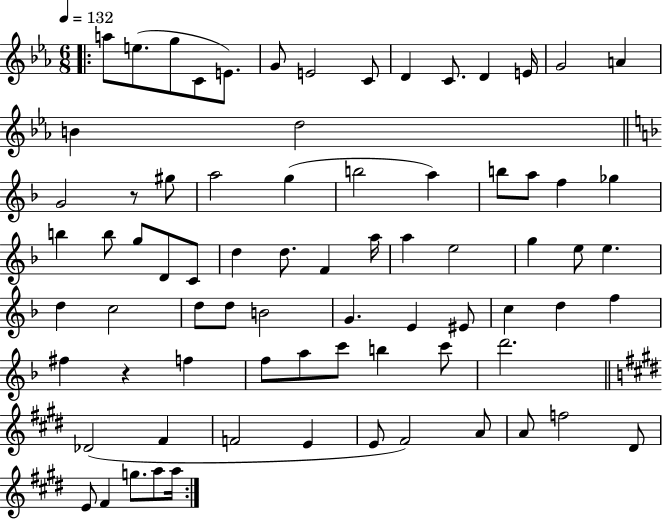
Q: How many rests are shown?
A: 2